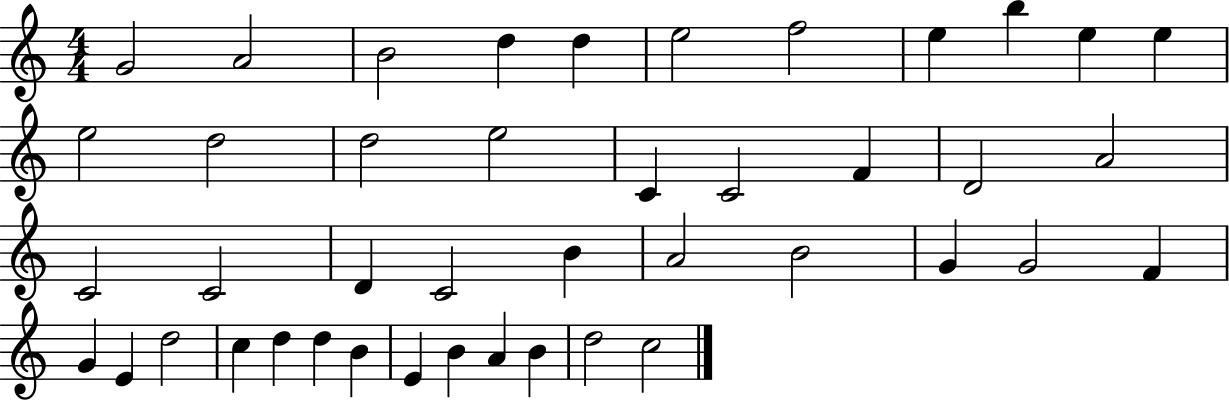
X:1
T:
M:4/4
L:1/8
K:C
G4 A4 | B4 d2 d2 | e4 f4 | e2 b2 e2 e2 |
e4 d4 | d4 e4 | C2 C4 F2 | D4 A4 |
C4 C4 | D2 C4 B2 | A4 B4 | G2 G4 F2 |
G2 E2 d4 | c2 d2 d2 B2 | E2 B2 A2 B2 | d4 c4 |]